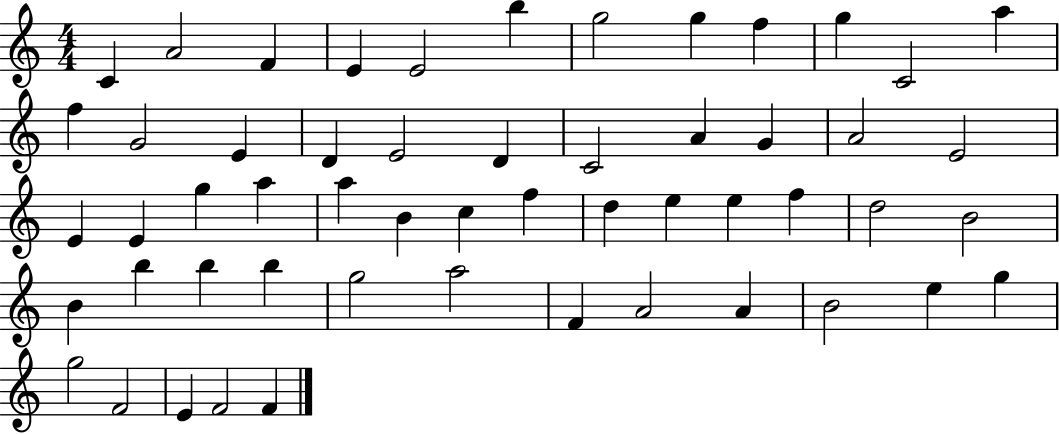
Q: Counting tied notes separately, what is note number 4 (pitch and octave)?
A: E4